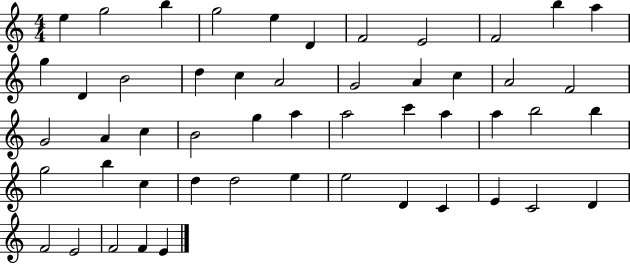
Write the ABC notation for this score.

X:1
T:
M:4/4
L:1/8
K:C
e2 g4 b2 | g4 e2 D2 | F4 E4 | F4 b2 a2 |
g2 D2 B4 | d2 c2 A4 | G4 A2 c2 | A4 F4 |
G4 A2 c2 | B4 g2 a2 | a4 c'2 a2 | a2 b4 b2 |
g4 b2 c2 | d2 d4 e2 | e4 D2 C2 | E2 C4 D2 |
F4 E4 | F4 F2 E2 |]